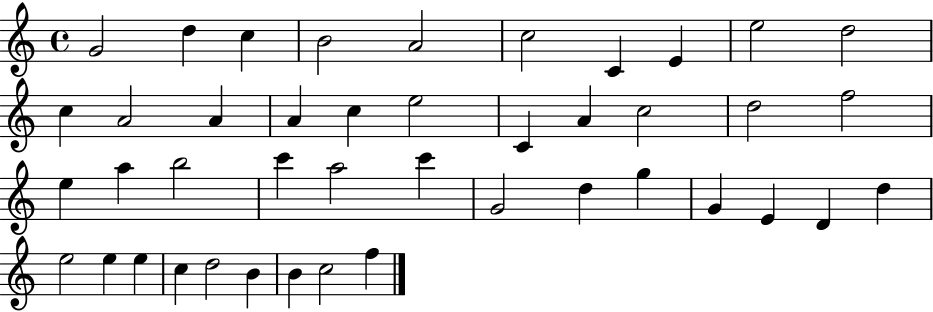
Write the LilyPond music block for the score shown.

{
  \clef treble
  \time 4/4
  \defaultTimeSignature
  \key c \major
  g'2 d''4 c''4 | b'2 a'2 | c''2 c'4 e'4 | e''2 d''2 | \break c''4 a'2 a'4 | a'4 c''4 e''2 | c'4 a'4 c''2 | d''2 f''2 | \break e''4 a''4 b''2 | c'''4 a''2 c'''4 | g'2 d''4 g''4 | g'4 e'4 d'4 d''4 | \break e''2 e''4 e''4 | c''4 d''2 b'4 | b'4 c''2 f''4 | \bar "|."
}